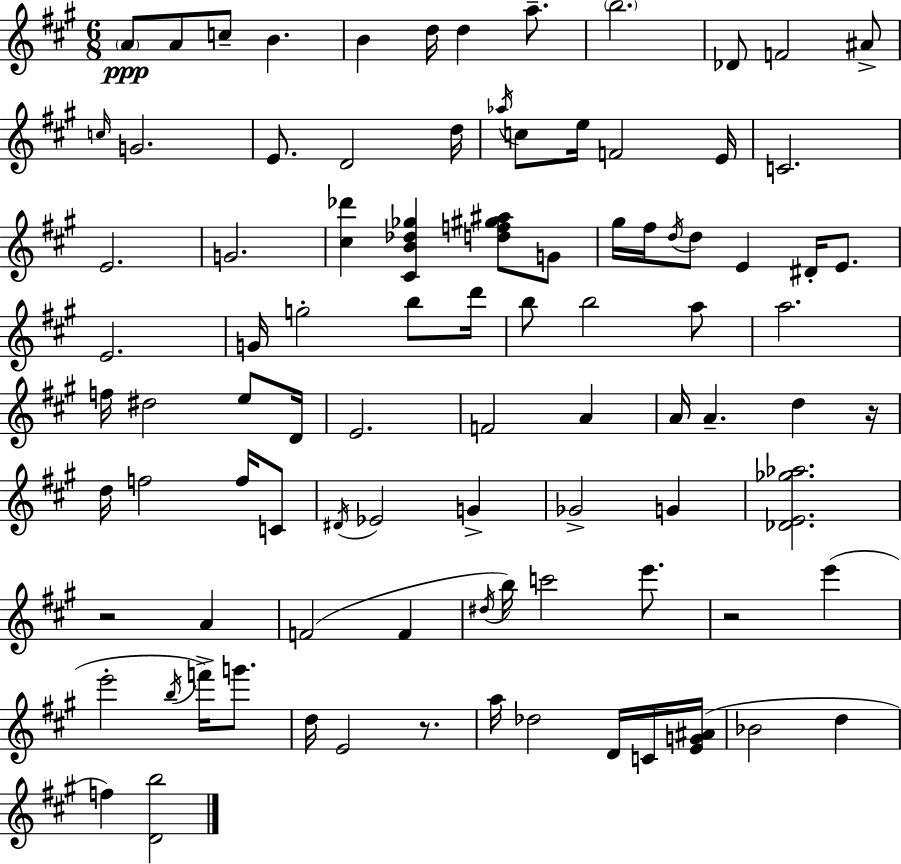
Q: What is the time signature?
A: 6/8